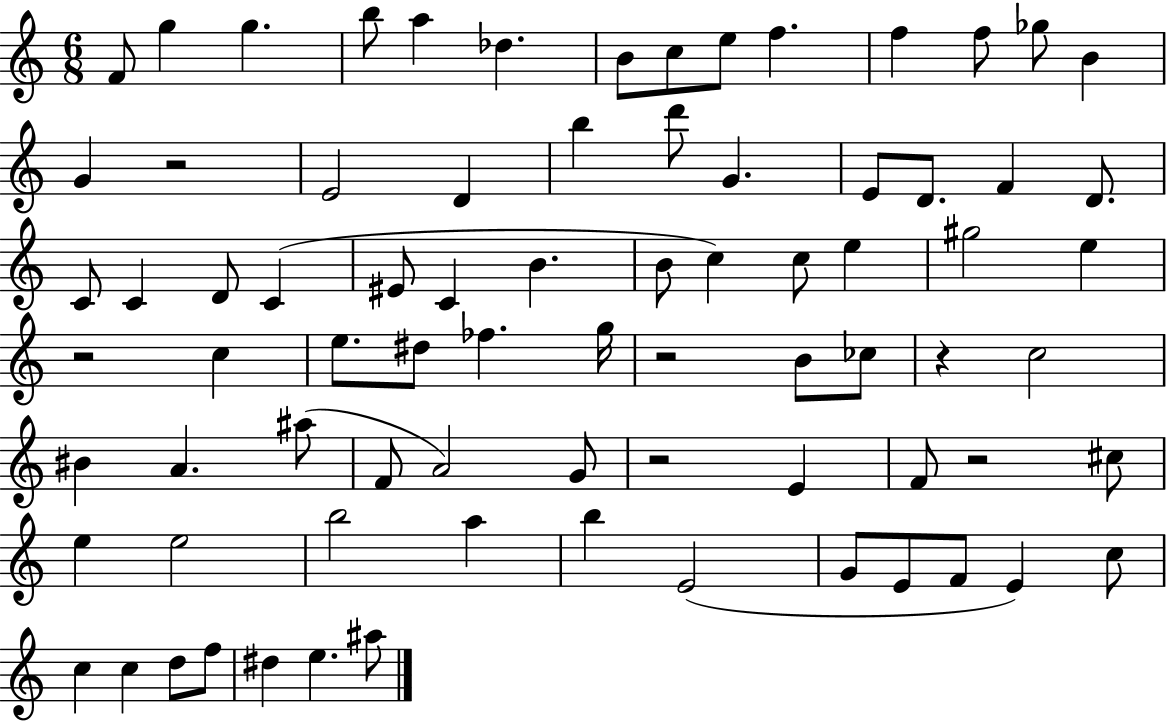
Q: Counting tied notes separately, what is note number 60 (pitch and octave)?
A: E4